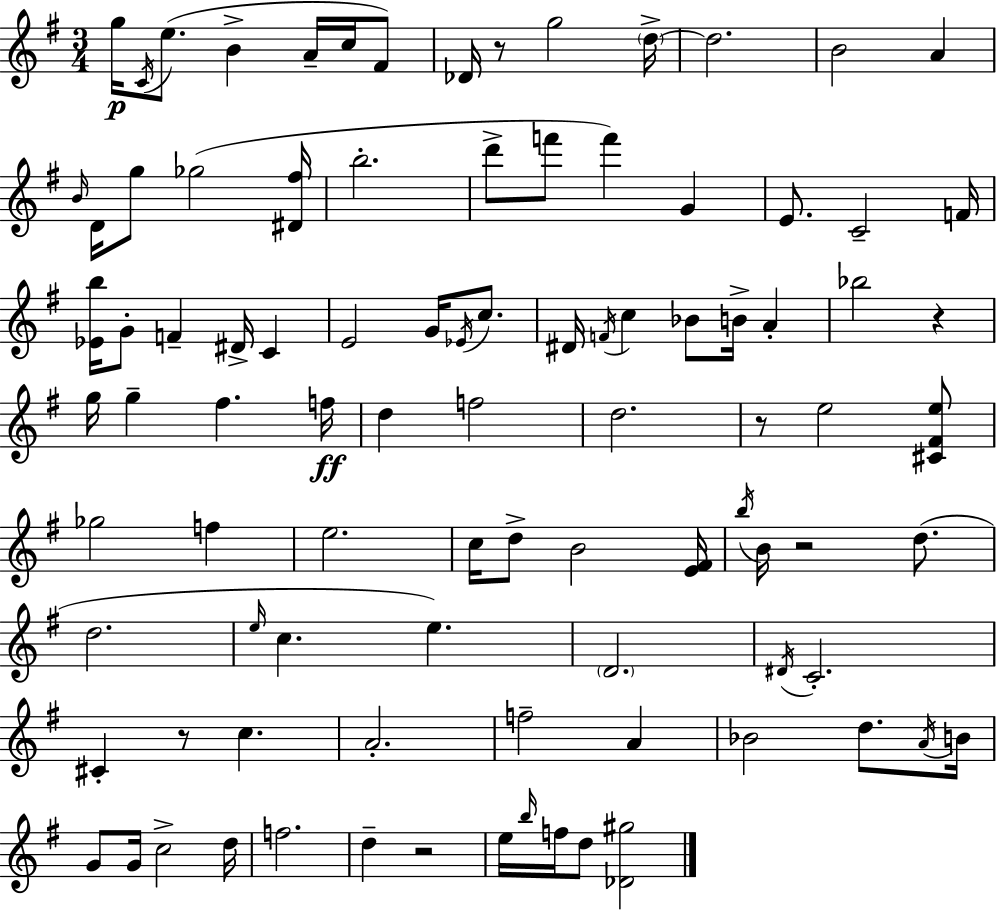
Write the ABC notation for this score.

X:1
T:
M:3/4
L:1/8
K:Em
!p!g/2 {/C/2} (e3/2 !accent!B2 !tenuto!A/2 c/2 F) | _D/2 z g4 !accent!=d/2- | d6 | B4 A2 |
{B/2} D/2 g (_g4 [^Df]/2 | .b6 | !accent!d' =f' =f'2) G2 | E3/2 !tenuto!C4 =F/2 |
[_Eb]/2 .G !tenuto!=F2 !accent!^D/2 C2 | E4 G/2 {/_E/2} c3/2 | ^D/2 {/=F/2} c2 _B !accent!=B/2 .A2 | _b4 z2 |
g/2 !tenuto!g2 f3 !ff!=f/2 | d2 =f4 | d6 | z e4 [^CFe] |
_g4 =f2 | e6 | c/2 !accent!d B4 [EF]/2 | {/b/2} B/2 z4 (d3/2 |
d6 | {e/2} c3 e3) | D6 | {/^D/2} .C6 |
.^C2 z =c3 | .A6 | !tenuto!=f4 A2 | _B4 d3/2 {/A/2} =B/2 |
G G/2 !accent!c4 d/2 | =f6 | !tenuto!d2 z4 | e/2 {b/2} =f/2 d [_D^g]4 |]